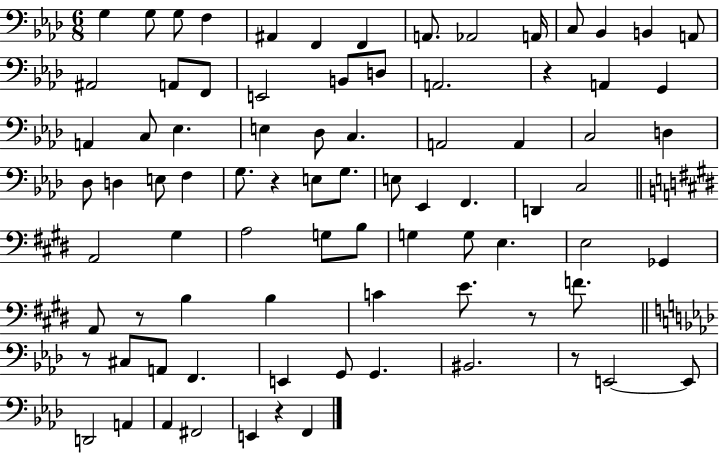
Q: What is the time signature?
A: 6/8